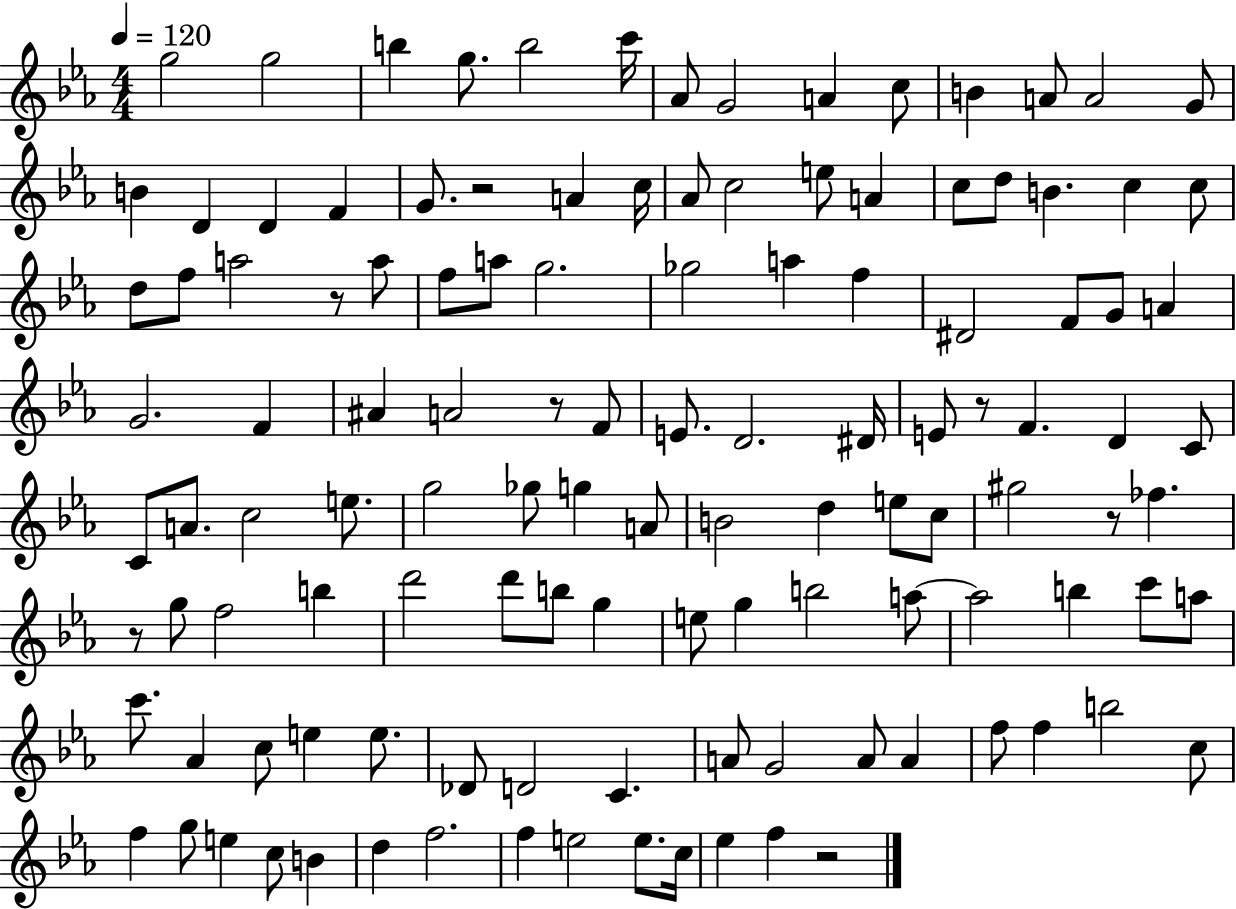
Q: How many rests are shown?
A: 7